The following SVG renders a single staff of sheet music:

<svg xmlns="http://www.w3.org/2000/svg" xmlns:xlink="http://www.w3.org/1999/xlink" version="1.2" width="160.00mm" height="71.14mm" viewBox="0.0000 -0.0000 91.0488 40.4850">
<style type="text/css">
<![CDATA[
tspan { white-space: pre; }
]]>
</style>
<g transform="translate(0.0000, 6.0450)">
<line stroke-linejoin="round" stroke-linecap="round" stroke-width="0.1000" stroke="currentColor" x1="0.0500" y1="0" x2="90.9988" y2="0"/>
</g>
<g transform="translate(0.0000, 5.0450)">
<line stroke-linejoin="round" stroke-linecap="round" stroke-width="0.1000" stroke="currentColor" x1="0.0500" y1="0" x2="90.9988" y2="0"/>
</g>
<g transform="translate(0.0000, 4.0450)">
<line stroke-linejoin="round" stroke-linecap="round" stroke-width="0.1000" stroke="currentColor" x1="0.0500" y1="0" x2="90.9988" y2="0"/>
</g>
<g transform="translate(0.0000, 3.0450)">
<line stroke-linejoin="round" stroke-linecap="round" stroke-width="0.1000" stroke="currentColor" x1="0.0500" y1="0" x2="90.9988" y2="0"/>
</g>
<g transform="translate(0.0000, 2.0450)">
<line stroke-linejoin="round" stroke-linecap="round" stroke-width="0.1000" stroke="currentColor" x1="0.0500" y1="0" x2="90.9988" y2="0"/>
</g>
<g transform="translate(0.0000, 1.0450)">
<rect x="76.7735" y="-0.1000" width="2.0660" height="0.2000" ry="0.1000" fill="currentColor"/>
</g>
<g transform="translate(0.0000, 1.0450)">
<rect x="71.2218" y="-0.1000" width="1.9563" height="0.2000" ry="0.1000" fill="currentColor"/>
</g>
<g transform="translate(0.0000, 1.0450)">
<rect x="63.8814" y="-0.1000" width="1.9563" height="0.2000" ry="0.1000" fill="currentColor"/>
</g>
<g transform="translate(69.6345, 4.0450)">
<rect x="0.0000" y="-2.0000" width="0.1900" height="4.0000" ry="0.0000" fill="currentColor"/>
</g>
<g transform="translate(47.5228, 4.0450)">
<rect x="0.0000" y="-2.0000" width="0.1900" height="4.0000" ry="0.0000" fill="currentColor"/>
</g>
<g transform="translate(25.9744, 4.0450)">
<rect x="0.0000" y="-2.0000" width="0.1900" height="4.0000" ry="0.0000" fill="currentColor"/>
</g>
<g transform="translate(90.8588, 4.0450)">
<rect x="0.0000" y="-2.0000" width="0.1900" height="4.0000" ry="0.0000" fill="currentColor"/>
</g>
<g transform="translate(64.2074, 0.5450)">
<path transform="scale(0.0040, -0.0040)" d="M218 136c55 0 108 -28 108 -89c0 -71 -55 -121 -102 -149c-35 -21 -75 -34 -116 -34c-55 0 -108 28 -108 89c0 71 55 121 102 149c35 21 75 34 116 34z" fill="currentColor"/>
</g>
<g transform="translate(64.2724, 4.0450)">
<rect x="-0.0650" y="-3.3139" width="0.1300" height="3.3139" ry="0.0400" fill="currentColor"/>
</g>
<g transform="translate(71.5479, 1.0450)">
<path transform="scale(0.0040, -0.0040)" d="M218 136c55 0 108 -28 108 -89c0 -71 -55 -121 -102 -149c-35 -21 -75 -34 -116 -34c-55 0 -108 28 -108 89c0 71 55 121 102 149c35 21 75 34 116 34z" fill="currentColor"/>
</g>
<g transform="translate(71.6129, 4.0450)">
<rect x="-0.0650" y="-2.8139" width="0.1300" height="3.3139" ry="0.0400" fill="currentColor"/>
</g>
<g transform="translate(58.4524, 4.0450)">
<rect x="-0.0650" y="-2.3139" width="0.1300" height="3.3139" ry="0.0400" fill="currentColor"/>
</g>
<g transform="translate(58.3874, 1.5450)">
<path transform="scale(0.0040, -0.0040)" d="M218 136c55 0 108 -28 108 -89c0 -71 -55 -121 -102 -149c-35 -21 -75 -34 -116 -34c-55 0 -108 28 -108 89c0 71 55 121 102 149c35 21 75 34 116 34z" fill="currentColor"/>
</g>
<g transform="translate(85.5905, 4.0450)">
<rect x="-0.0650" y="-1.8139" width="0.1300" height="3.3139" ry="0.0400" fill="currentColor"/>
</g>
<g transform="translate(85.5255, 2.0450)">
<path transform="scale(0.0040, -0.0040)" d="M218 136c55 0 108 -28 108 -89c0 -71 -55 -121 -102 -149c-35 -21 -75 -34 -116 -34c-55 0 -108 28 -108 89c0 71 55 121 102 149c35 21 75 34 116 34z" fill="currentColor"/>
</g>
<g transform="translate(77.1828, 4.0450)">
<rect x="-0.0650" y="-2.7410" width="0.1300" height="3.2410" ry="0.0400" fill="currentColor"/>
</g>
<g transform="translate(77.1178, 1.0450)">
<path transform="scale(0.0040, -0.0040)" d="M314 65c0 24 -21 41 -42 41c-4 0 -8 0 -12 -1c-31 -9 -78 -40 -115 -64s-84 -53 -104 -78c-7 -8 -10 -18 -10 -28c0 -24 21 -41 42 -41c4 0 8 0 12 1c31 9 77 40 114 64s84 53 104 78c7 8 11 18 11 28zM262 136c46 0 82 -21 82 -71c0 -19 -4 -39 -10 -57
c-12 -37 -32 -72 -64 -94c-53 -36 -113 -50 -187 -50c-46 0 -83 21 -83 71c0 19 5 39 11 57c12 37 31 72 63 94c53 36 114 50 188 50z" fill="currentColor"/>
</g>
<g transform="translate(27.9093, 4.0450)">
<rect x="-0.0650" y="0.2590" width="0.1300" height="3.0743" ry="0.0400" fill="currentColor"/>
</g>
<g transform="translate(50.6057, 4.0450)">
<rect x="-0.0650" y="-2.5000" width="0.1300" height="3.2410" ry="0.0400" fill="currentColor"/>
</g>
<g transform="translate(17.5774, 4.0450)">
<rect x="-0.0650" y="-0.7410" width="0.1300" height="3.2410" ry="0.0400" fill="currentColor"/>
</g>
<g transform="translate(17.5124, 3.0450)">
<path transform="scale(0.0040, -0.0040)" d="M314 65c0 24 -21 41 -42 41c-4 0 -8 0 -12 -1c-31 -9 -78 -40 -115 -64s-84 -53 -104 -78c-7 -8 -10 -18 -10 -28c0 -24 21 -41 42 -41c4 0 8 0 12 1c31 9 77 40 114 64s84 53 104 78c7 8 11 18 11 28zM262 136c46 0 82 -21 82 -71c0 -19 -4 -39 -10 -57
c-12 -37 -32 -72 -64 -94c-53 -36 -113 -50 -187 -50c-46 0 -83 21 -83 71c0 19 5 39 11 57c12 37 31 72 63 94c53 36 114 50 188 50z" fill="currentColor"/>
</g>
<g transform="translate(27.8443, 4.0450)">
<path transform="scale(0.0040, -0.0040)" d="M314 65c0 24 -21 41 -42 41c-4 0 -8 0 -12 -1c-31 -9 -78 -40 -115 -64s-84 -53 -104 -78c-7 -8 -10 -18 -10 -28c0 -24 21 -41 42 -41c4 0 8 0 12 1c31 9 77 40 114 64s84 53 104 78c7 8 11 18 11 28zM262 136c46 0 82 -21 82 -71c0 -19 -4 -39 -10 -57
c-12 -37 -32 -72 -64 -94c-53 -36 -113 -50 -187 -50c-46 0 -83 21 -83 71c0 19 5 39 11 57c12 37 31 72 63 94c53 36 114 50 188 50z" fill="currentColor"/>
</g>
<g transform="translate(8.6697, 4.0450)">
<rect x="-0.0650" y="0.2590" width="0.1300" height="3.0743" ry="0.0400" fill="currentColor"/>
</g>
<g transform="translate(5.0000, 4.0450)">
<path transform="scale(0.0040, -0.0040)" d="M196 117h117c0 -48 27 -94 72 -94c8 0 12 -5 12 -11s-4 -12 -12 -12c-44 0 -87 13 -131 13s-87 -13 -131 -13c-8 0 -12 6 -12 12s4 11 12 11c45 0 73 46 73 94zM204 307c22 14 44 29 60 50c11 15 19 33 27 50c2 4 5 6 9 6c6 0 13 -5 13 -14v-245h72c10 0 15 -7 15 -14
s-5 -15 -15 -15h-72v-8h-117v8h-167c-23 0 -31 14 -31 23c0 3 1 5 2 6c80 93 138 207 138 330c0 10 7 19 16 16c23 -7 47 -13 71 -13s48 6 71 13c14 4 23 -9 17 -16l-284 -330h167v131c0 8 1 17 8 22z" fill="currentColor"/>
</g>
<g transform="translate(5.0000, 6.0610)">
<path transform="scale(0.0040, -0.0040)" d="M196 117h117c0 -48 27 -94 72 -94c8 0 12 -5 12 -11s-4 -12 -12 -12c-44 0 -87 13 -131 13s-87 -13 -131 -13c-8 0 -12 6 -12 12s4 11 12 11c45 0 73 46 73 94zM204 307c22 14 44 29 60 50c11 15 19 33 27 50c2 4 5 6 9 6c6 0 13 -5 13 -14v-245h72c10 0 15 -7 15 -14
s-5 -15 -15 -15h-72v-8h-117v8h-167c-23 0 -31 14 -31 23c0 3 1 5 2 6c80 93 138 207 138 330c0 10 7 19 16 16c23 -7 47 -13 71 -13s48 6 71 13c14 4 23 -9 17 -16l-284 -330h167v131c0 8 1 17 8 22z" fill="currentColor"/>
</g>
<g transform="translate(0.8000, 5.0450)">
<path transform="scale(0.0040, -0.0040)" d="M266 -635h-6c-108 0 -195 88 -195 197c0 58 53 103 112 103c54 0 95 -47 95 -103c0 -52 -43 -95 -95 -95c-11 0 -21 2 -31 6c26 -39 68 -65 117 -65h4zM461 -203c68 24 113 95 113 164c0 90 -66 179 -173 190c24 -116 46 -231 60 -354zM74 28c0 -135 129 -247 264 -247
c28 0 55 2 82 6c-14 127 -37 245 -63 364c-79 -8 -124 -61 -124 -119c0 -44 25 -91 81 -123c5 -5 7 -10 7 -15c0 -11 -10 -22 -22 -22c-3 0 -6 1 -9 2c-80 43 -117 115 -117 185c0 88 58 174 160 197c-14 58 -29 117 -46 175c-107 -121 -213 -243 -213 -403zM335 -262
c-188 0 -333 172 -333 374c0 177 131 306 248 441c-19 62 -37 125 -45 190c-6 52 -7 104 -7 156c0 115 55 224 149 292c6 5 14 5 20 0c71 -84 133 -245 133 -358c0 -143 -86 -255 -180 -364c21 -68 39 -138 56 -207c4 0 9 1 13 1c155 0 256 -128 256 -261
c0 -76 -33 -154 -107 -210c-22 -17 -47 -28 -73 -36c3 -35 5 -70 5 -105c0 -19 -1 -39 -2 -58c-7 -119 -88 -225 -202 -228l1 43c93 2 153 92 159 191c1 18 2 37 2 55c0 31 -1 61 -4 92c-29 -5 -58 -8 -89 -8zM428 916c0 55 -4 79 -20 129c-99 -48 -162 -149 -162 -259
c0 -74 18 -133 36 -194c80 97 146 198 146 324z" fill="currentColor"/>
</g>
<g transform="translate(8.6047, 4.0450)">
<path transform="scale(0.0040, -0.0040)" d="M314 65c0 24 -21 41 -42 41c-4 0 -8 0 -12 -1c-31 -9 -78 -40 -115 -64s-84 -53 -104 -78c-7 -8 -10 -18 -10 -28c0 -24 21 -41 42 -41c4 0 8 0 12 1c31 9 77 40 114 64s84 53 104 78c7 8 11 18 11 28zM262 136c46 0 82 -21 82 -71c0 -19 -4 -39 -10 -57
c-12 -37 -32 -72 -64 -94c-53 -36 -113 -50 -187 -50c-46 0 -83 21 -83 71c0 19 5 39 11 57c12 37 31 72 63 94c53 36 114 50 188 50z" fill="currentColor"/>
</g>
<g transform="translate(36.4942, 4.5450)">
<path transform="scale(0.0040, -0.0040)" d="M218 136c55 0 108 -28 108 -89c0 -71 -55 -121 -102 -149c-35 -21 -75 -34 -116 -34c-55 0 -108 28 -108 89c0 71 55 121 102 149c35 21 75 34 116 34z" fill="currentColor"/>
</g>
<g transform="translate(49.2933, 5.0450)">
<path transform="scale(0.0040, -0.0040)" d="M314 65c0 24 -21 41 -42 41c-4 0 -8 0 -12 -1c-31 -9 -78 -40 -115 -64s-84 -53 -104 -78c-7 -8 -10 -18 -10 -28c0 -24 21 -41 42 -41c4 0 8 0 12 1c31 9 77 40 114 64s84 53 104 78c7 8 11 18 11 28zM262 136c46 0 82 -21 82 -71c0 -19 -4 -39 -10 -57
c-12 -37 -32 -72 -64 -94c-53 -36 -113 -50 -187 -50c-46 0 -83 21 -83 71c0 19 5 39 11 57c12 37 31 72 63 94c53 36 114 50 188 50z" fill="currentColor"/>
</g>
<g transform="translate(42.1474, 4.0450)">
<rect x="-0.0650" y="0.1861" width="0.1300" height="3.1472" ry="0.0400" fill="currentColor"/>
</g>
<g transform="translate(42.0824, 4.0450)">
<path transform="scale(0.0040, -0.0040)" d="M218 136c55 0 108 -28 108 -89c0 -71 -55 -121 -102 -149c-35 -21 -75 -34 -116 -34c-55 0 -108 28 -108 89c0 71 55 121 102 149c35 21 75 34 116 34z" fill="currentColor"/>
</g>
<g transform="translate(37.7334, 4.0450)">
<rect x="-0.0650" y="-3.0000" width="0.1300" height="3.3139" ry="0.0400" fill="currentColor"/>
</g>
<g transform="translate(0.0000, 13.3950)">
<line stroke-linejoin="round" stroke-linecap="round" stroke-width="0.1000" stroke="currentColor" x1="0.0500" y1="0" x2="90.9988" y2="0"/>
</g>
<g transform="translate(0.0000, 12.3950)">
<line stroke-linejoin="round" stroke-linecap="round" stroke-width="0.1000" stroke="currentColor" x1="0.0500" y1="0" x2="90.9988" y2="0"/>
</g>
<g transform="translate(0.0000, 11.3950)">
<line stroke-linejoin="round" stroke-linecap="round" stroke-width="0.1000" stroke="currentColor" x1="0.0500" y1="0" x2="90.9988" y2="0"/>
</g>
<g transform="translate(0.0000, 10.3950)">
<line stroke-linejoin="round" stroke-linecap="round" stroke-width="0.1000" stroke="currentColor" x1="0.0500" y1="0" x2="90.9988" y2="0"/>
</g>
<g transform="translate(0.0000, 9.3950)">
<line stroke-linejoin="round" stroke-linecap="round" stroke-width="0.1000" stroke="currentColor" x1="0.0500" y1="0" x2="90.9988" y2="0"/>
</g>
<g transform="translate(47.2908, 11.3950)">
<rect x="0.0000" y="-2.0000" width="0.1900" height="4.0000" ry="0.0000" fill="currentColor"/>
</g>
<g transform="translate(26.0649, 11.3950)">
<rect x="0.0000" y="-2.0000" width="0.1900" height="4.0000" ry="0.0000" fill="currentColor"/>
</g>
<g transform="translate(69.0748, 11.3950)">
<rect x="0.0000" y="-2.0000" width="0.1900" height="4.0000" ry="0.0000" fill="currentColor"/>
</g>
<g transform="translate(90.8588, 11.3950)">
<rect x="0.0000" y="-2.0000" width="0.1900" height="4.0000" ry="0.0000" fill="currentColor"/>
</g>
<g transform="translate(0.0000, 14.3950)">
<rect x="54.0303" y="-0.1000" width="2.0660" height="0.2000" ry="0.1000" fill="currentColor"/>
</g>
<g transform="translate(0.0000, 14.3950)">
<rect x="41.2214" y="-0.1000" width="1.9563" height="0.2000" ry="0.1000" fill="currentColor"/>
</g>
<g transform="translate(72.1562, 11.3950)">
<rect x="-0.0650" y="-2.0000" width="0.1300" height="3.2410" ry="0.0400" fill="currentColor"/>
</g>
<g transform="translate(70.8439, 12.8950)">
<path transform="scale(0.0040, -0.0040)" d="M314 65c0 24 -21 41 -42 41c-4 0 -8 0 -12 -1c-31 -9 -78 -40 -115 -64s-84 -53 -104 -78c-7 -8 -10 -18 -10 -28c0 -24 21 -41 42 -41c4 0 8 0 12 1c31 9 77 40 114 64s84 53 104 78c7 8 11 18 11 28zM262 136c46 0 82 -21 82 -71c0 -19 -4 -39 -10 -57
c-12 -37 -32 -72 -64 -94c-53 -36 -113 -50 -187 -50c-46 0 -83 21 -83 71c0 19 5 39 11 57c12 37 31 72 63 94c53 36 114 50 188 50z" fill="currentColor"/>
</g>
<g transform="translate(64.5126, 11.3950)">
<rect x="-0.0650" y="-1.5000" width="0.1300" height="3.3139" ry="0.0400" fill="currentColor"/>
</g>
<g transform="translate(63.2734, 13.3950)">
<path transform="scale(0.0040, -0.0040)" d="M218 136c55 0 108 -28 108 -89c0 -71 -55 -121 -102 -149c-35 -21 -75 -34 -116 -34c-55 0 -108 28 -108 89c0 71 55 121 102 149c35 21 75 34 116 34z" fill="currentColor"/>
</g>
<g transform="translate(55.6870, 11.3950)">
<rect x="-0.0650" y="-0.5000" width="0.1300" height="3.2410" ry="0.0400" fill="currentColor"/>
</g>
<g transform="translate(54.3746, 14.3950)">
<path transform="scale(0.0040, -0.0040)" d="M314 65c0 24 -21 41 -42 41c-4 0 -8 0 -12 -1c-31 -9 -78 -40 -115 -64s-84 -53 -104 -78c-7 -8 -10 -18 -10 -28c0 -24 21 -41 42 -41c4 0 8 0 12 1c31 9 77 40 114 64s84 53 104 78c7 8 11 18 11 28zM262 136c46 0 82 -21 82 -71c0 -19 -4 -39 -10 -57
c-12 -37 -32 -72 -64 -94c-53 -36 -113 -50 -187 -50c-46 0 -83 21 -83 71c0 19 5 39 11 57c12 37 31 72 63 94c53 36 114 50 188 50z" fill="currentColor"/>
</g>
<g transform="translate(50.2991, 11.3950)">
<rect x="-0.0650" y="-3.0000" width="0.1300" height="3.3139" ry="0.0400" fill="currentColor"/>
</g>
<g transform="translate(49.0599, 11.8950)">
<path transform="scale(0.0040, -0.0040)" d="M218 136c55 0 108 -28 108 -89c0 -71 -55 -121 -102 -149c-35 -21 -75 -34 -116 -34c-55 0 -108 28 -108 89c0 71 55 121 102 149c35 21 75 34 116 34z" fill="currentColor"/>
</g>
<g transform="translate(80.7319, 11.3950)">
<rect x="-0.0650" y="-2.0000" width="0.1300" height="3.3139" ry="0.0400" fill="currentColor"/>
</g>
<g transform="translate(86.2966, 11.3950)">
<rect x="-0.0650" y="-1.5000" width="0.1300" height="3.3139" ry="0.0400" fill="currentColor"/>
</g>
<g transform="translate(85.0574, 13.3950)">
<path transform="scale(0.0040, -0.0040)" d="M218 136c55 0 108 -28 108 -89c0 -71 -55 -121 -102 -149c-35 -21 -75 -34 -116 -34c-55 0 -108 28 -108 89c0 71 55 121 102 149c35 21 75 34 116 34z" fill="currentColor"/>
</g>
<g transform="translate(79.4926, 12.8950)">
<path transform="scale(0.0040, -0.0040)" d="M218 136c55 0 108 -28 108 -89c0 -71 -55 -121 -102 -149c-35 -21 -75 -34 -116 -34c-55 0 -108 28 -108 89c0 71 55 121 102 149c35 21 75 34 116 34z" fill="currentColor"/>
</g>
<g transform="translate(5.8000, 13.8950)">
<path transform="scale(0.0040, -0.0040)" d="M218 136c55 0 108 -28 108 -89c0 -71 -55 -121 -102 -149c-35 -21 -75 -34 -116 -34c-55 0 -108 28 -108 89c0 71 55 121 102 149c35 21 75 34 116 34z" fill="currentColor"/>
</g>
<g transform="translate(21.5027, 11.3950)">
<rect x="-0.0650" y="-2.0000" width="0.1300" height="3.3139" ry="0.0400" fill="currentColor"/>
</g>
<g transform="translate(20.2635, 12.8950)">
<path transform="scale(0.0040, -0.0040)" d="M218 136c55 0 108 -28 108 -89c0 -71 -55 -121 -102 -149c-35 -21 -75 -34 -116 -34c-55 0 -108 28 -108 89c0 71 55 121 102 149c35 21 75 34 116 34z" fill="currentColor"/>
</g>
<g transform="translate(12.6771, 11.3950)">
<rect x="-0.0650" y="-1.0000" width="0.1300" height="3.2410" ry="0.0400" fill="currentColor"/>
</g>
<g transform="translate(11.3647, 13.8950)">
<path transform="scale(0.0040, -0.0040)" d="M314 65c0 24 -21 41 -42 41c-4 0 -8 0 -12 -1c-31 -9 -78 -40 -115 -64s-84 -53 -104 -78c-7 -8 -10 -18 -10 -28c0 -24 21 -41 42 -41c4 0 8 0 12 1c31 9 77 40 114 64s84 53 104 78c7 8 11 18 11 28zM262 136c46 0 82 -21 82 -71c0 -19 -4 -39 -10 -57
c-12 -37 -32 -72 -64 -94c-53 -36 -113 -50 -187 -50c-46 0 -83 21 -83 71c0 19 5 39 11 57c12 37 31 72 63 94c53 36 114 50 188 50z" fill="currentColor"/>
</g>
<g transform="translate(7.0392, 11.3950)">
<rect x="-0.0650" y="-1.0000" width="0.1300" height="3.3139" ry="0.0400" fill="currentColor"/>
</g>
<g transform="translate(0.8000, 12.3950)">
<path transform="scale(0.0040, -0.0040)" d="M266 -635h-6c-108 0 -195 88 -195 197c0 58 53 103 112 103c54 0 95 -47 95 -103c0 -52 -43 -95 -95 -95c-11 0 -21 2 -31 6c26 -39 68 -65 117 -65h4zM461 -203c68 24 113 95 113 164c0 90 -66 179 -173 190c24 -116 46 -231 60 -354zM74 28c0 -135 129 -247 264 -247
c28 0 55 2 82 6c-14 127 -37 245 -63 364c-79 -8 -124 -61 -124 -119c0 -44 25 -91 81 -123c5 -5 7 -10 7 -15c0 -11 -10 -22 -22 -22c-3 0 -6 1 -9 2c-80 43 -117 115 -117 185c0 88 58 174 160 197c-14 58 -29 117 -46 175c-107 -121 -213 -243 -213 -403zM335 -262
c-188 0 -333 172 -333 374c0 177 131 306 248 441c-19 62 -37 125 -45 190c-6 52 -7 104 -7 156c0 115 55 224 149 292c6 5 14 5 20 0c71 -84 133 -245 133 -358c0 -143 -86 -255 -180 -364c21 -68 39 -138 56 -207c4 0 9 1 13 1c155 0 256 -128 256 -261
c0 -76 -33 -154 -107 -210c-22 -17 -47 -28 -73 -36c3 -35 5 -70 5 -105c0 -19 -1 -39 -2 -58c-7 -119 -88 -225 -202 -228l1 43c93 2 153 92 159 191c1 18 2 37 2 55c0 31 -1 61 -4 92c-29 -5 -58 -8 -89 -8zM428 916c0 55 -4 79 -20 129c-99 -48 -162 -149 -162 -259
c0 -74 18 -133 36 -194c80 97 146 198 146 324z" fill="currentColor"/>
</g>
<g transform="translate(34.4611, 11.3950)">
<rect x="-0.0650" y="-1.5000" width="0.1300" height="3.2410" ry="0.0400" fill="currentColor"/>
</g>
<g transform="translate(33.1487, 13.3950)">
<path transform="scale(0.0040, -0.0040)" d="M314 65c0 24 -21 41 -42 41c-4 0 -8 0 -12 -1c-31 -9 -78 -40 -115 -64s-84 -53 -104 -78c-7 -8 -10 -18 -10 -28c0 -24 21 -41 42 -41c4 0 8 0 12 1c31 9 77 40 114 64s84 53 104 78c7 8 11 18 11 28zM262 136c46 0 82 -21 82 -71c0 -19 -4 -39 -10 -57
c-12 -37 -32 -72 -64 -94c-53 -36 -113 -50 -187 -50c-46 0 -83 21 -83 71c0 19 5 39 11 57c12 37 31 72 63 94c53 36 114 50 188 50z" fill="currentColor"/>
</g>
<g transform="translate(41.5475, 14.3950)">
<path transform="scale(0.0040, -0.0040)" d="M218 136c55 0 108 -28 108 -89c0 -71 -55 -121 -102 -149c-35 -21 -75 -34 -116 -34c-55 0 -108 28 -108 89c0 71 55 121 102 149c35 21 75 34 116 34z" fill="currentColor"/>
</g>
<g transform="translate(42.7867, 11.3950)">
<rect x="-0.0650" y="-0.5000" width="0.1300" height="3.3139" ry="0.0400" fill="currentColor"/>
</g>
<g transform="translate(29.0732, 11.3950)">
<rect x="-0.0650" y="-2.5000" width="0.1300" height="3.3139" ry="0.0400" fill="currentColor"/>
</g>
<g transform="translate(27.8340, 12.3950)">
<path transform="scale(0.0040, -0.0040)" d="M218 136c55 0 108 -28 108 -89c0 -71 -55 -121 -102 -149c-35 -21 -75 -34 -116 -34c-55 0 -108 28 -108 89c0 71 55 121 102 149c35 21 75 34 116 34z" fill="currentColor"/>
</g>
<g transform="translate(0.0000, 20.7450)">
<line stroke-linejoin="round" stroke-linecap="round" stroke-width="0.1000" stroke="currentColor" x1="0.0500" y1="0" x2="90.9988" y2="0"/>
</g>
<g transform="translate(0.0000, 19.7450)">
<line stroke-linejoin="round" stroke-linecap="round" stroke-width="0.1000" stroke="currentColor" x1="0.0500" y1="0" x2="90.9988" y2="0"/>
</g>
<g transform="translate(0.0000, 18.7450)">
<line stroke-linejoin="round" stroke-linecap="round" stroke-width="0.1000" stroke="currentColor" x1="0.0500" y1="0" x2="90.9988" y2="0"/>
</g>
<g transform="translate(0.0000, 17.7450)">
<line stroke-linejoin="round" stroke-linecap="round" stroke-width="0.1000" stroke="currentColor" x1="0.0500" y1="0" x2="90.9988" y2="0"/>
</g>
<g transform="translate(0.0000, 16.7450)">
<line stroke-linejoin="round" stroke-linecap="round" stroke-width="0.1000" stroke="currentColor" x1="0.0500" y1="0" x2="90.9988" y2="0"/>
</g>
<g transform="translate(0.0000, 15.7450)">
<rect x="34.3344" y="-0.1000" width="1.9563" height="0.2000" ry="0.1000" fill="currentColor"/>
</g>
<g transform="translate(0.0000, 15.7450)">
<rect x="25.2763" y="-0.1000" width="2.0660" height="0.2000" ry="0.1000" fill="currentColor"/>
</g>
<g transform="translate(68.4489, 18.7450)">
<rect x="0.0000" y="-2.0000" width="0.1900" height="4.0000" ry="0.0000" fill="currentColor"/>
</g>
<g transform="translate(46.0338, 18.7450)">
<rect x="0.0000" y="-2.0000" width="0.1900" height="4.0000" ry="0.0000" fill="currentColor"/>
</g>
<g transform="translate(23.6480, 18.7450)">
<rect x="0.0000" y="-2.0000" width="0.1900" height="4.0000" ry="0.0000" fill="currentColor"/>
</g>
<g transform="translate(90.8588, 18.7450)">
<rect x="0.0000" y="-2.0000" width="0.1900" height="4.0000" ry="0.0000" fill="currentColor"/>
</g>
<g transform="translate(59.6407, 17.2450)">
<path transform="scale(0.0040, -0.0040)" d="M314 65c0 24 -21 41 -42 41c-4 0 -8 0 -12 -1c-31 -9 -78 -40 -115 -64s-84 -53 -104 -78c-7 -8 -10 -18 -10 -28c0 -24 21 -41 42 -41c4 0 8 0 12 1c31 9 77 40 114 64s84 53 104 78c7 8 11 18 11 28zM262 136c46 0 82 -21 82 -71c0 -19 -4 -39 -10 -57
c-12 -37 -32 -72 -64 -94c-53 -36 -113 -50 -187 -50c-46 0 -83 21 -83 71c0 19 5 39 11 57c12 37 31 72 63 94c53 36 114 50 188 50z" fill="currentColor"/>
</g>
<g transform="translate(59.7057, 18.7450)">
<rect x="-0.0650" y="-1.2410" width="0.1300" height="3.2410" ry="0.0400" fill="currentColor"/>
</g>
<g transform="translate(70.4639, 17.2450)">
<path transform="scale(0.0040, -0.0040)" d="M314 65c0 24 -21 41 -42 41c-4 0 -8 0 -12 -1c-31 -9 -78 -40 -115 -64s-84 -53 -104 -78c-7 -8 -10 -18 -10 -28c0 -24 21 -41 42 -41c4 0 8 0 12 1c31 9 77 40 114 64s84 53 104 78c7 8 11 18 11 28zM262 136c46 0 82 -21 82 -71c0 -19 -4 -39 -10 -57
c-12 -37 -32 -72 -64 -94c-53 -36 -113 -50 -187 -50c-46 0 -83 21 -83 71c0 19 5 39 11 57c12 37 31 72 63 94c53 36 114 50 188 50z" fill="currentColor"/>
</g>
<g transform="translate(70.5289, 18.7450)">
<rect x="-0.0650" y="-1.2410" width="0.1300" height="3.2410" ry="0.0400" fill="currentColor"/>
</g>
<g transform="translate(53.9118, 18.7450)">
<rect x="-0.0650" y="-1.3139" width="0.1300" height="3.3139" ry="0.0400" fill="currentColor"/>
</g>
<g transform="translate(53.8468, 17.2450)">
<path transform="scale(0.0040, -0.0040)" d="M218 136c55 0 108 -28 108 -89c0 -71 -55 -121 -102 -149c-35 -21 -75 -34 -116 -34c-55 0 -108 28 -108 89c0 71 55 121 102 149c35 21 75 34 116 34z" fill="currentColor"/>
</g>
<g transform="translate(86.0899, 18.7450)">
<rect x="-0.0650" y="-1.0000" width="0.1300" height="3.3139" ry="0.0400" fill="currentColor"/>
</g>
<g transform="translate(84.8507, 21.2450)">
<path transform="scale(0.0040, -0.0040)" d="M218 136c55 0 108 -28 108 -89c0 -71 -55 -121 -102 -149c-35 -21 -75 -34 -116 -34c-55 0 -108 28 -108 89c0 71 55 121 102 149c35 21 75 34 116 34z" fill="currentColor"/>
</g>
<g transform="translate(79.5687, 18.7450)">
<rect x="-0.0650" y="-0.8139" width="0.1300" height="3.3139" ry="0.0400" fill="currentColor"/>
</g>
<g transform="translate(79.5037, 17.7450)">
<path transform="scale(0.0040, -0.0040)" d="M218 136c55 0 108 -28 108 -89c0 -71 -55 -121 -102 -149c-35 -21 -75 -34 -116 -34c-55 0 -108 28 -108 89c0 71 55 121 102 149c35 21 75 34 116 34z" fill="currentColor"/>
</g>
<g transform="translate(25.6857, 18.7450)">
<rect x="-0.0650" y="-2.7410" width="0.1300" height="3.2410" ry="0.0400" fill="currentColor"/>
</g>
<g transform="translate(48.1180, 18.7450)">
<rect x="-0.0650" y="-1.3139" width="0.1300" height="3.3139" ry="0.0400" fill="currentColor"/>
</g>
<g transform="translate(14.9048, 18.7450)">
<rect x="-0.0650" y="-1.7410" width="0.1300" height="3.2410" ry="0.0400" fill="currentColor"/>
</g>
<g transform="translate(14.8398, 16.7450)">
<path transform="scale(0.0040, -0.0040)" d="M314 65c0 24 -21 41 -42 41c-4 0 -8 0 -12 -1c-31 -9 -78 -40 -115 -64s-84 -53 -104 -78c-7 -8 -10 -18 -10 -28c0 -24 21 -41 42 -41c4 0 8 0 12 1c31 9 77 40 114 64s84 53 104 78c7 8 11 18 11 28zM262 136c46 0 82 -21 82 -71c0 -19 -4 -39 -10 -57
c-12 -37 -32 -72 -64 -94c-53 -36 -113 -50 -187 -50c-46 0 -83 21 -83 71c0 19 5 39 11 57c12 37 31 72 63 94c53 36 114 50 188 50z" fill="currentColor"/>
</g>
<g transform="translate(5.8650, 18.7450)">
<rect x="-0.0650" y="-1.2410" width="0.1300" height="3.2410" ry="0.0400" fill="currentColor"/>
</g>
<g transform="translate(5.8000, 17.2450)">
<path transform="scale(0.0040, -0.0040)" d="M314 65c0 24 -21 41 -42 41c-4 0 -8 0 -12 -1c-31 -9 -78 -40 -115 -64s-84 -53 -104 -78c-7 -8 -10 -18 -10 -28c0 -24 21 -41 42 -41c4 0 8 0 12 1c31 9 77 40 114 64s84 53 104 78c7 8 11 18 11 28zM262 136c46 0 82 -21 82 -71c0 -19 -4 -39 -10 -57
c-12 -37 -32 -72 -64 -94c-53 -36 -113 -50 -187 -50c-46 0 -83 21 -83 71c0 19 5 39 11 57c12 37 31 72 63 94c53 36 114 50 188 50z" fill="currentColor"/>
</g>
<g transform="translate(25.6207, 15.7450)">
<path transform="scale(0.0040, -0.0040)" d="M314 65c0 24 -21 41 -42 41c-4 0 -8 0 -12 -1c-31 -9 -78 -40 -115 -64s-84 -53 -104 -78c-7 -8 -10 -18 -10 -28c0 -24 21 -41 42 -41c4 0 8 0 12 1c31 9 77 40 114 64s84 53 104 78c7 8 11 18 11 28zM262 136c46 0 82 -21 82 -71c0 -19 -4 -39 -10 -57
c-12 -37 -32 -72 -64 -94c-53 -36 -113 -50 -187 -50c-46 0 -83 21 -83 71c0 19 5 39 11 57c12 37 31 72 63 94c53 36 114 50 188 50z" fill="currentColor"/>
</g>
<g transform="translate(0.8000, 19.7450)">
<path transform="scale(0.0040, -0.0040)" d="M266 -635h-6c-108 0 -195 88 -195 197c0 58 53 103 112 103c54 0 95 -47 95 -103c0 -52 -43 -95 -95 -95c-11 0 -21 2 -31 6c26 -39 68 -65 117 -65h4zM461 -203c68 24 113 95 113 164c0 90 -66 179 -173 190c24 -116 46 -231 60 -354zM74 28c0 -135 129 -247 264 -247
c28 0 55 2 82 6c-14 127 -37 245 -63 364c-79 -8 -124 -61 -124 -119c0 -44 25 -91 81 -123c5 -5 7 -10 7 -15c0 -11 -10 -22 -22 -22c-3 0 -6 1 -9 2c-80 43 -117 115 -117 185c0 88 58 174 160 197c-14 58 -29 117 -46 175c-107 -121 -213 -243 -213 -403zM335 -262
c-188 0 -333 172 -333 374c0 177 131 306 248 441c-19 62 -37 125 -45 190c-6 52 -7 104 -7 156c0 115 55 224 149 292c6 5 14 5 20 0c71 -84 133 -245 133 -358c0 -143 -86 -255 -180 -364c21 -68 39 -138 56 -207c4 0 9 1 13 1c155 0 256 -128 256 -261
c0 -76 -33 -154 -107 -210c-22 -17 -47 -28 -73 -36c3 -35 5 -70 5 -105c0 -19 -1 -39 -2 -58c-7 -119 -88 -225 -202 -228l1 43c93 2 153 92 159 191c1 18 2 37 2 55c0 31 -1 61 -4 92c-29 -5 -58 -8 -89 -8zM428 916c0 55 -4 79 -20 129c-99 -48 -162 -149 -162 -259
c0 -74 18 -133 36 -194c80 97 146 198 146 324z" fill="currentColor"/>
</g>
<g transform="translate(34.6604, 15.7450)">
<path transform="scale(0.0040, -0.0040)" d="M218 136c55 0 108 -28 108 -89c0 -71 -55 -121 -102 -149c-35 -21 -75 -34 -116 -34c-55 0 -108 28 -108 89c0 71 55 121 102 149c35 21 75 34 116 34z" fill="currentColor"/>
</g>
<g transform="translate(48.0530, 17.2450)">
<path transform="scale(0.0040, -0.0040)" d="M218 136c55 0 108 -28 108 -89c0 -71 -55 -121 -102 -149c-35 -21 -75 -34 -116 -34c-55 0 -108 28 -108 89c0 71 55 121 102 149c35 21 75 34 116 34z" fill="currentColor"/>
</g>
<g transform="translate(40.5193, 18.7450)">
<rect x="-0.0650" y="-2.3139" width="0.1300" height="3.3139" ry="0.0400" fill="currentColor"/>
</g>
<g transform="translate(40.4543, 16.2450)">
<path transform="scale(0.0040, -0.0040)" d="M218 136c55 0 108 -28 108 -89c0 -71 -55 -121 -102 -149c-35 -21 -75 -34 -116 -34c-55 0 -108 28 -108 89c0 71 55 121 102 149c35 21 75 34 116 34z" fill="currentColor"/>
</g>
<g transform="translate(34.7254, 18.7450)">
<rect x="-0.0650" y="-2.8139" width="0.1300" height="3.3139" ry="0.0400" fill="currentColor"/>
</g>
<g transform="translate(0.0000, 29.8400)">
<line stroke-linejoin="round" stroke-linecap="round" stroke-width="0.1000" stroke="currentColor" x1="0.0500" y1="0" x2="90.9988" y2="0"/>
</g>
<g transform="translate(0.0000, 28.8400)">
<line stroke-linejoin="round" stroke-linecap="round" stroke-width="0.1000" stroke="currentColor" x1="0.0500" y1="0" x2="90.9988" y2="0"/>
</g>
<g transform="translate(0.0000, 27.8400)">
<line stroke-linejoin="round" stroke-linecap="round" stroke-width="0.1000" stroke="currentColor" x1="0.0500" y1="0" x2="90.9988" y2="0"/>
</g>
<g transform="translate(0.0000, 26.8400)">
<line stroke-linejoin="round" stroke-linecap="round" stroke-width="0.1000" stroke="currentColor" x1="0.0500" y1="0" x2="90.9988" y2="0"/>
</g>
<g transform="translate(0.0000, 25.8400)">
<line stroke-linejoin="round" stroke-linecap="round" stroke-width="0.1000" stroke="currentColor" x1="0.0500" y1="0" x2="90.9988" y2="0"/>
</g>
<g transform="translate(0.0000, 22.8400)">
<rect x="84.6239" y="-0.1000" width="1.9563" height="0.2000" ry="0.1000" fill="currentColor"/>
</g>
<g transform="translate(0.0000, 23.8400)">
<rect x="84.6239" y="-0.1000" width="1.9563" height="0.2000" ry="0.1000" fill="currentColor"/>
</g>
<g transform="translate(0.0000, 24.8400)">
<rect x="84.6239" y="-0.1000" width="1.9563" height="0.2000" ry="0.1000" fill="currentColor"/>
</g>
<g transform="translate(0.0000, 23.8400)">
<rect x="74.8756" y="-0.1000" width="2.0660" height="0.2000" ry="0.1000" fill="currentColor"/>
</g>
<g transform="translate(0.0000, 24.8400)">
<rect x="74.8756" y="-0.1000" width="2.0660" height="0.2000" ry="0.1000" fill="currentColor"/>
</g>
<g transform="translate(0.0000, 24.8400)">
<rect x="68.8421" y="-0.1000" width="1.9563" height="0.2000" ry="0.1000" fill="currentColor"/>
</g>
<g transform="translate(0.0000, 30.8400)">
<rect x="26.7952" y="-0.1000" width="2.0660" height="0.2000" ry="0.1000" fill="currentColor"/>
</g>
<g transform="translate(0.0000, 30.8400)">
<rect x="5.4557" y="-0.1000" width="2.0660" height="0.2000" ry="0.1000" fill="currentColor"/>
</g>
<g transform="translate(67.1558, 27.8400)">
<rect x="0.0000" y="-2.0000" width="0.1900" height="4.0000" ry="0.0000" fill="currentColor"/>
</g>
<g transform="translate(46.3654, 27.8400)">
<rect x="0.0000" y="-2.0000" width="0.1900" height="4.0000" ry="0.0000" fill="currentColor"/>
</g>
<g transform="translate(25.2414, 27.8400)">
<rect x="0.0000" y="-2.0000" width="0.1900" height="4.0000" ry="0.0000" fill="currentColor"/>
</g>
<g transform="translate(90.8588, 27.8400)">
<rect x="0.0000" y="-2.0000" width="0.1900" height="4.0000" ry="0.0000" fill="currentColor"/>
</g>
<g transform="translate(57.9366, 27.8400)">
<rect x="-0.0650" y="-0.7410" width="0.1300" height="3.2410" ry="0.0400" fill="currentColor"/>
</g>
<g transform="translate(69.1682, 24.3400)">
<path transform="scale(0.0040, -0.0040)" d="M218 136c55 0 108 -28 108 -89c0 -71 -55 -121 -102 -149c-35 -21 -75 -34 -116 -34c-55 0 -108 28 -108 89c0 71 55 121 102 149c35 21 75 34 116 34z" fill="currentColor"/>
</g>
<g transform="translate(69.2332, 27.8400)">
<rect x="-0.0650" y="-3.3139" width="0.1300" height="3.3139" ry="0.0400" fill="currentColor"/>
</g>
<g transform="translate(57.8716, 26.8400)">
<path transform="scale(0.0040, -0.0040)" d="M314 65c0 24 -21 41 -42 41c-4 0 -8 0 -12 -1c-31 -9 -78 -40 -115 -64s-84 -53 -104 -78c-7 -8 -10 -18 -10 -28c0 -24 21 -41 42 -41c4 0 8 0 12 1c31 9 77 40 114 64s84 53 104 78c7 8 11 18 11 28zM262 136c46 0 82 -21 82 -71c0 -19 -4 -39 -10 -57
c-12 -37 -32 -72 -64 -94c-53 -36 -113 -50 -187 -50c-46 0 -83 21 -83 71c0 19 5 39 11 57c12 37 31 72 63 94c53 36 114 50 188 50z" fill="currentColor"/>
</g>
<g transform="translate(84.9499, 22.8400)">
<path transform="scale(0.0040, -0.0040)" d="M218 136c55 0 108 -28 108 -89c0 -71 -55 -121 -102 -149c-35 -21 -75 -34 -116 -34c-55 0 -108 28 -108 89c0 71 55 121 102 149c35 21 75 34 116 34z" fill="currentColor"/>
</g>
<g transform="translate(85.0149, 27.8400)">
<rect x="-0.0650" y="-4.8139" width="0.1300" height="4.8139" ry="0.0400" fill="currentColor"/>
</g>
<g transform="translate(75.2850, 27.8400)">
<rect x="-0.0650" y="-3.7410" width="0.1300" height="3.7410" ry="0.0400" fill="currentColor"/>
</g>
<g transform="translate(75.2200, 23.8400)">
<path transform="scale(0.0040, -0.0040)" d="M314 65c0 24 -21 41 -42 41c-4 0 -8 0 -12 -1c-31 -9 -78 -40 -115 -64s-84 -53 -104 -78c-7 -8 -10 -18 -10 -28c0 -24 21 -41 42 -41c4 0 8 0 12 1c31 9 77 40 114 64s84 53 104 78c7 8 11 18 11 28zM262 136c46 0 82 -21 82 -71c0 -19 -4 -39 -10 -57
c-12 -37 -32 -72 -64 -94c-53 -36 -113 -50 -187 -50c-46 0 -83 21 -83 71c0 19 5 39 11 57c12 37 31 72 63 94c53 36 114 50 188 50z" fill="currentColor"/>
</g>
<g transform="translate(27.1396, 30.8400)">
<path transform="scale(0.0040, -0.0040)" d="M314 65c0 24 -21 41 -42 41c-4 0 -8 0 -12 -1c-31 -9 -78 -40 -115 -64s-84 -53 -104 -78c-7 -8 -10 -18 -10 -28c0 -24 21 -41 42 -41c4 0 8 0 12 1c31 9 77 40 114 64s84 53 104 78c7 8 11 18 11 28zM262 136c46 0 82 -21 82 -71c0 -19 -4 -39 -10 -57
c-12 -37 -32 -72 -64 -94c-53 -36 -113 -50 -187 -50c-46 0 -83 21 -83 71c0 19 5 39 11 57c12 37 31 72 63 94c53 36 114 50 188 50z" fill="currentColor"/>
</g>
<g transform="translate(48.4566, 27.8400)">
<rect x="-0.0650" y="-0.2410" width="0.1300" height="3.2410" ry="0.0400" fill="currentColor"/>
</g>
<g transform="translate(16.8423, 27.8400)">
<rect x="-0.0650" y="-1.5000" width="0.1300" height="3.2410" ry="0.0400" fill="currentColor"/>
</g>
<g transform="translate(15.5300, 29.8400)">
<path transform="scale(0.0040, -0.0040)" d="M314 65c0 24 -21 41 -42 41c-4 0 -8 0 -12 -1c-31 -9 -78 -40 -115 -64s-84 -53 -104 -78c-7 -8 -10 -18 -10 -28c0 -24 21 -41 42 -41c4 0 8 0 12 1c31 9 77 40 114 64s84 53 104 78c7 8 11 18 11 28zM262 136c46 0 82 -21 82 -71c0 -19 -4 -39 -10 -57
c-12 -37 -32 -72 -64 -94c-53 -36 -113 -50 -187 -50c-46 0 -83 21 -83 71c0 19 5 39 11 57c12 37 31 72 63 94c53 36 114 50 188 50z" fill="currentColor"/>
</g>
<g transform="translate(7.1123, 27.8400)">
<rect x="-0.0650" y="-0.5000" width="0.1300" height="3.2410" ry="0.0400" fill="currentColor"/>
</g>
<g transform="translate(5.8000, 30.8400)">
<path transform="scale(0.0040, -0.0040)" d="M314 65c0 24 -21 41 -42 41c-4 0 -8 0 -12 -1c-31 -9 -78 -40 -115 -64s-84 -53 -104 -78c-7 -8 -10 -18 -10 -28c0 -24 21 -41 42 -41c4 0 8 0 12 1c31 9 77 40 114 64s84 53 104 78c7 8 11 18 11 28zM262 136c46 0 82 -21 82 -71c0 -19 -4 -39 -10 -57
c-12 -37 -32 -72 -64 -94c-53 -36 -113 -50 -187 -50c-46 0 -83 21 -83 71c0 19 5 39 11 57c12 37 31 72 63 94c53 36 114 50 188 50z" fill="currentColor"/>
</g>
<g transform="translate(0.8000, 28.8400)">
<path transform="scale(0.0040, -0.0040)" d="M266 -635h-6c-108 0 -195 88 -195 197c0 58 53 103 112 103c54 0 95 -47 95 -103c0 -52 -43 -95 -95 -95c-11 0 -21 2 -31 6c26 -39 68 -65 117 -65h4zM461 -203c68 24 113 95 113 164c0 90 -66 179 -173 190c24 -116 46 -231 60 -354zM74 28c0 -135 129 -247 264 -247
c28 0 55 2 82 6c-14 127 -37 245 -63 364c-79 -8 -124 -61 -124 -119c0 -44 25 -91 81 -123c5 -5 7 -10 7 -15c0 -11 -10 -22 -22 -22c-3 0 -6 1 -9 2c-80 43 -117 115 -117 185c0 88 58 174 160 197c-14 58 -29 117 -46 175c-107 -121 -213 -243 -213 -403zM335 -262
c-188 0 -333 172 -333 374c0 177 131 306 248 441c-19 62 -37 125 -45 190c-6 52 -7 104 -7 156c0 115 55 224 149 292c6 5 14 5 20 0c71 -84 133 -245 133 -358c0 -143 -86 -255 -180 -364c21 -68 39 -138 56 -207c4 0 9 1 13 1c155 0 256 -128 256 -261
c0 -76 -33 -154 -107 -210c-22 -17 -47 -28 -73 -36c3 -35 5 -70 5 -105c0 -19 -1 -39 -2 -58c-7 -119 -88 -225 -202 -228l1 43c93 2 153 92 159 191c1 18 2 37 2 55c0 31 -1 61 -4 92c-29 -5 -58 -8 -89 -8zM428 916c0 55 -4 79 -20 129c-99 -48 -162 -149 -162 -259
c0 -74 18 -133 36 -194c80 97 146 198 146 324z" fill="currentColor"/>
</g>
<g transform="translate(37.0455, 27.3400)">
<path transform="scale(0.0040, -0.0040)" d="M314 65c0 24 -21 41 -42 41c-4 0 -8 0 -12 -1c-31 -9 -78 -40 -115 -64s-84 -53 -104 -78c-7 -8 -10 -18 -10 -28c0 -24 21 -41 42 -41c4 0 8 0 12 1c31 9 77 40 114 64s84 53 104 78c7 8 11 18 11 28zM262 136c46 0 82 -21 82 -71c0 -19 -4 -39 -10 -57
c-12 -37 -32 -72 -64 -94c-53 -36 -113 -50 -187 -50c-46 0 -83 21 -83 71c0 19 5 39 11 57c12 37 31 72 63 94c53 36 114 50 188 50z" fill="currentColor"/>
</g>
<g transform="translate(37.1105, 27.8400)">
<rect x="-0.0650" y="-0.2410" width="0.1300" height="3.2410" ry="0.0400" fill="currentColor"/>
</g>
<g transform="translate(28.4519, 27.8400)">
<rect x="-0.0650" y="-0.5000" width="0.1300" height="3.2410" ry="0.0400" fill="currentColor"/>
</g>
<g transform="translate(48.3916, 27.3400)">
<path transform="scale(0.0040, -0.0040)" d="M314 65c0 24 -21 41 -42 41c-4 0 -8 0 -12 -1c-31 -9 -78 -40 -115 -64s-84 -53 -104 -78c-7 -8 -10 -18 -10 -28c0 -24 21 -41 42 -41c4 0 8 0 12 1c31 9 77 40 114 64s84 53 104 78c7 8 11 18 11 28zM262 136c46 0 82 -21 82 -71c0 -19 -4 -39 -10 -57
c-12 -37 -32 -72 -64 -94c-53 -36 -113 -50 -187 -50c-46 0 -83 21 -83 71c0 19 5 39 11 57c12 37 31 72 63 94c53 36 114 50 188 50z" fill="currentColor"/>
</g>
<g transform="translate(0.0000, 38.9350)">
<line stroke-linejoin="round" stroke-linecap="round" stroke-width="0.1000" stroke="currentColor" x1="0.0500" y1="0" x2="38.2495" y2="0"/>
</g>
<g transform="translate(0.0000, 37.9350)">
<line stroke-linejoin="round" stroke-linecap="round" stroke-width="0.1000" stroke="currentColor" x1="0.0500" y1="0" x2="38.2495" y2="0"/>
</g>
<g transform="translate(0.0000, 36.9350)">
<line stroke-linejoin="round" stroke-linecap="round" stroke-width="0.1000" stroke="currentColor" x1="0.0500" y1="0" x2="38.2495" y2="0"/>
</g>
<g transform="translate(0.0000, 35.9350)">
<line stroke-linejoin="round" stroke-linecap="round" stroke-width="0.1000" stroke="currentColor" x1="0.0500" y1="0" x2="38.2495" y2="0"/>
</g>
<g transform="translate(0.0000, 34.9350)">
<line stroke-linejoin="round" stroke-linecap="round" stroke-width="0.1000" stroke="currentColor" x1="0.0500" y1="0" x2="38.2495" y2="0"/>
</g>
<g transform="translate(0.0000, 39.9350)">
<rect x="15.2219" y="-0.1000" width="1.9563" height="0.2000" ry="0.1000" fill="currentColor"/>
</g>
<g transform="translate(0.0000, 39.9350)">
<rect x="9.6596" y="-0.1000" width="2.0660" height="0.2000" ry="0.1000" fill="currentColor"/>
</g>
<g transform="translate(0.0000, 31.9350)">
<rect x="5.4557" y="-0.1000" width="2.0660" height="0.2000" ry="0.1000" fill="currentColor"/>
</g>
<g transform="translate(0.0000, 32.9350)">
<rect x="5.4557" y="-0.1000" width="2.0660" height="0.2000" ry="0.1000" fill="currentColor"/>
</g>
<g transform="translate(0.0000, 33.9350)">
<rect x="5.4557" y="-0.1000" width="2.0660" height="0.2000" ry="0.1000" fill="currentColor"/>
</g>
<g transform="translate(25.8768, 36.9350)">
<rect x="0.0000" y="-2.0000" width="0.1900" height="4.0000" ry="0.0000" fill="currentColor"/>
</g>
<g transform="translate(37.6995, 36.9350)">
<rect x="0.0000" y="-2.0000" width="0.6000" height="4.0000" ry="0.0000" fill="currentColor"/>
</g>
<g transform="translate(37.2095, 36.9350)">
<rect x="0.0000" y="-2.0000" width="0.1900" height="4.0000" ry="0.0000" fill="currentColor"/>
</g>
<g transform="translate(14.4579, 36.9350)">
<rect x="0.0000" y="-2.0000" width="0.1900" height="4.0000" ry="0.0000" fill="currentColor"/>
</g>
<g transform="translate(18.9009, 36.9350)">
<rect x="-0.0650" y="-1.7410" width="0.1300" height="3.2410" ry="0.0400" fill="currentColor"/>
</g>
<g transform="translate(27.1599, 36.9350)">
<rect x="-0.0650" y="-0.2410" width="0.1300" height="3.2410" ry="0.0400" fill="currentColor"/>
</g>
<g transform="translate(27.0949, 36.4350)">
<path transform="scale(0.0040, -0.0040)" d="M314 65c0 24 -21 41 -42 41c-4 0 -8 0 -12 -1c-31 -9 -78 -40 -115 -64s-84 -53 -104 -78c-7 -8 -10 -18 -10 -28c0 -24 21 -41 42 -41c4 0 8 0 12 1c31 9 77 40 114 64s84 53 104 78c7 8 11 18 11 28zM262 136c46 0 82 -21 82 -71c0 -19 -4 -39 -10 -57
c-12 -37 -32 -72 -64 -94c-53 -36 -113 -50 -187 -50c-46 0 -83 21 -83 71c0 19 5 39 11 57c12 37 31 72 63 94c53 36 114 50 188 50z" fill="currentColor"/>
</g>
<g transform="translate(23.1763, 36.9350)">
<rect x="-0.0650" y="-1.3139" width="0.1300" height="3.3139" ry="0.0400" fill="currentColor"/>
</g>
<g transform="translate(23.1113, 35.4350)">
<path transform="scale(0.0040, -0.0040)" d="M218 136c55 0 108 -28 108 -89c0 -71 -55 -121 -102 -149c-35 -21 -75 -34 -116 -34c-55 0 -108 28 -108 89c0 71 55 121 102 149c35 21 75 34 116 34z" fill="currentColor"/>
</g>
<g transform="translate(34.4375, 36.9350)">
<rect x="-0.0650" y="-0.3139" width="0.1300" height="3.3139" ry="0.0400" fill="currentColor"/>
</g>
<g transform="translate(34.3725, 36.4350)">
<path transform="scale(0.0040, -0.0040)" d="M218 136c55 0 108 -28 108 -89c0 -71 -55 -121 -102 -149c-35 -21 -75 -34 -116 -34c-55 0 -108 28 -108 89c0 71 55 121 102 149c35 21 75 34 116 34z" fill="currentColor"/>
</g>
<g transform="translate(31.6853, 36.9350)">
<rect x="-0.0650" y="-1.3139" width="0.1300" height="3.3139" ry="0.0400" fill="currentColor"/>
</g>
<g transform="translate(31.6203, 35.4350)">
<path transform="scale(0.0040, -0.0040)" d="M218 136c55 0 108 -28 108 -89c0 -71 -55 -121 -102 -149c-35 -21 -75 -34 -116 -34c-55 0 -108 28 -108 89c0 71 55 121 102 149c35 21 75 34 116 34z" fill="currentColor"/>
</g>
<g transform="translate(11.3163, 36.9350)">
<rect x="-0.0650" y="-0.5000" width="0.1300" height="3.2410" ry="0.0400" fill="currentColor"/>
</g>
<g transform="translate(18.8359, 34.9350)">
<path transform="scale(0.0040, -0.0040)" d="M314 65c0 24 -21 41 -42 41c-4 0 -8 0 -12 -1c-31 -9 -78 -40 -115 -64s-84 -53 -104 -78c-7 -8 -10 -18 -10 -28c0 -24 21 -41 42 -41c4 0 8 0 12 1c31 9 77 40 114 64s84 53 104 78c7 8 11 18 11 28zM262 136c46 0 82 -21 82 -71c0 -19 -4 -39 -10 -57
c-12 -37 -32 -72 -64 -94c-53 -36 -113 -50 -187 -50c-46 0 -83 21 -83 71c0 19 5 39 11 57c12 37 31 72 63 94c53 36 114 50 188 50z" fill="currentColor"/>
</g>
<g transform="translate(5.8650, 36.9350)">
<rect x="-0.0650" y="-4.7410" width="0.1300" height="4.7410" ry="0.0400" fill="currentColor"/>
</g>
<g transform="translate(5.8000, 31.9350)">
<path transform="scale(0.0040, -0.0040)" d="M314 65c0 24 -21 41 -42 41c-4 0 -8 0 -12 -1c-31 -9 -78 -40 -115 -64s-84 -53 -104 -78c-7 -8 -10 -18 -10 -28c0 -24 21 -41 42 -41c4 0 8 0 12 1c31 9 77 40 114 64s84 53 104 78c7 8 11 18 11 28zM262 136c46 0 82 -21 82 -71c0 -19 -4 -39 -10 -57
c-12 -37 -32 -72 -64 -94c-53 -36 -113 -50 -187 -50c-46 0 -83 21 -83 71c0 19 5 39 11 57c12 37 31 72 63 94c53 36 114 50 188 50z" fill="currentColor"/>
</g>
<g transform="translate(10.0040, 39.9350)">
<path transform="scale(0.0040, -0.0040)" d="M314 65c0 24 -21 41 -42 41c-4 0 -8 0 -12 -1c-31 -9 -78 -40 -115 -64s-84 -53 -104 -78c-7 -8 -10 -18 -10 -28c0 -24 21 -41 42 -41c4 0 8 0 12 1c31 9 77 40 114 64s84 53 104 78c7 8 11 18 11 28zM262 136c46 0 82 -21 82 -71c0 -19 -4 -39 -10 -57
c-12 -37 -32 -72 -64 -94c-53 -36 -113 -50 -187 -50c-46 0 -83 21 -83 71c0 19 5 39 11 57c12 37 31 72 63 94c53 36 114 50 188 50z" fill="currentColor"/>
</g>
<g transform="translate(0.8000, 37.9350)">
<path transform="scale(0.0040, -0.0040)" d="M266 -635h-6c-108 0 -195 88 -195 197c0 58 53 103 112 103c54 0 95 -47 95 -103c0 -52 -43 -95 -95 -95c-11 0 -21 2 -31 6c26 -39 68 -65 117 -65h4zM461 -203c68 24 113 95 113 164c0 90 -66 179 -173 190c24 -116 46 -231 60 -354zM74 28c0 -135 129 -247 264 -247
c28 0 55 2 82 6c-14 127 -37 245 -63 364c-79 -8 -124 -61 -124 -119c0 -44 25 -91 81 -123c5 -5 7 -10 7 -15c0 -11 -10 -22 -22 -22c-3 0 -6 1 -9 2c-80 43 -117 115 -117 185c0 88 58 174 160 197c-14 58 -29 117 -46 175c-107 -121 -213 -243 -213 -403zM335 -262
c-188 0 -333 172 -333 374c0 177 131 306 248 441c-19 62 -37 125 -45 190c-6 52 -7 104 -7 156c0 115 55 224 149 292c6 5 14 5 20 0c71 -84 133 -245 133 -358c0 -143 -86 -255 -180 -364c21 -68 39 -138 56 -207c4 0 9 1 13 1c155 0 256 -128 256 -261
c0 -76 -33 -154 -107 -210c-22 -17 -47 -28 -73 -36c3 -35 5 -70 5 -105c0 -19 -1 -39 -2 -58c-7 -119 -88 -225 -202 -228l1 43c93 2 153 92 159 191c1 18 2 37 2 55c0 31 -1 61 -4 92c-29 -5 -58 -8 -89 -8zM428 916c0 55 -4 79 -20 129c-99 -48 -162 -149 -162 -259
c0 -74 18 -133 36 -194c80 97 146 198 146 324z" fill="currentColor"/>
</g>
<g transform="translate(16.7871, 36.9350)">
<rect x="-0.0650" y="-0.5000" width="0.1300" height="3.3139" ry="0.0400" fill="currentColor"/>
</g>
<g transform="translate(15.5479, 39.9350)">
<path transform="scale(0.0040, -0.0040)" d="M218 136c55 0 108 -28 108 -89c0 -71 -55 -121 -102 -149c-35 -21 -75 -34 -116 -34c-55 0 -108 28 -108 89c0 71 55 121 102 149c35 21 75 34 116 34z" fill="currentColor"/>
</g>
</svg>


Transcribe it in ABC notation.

X:1
T:
M:4/4
L:1/8
K:C
B4 d4 | B4 A2 B2 | G4 g2 b2 | a2 a4 f2 |
D2 D4 F2 | G2 E4 C2 | A2 C4 E2 | F4 F2 E2 |
e4 f4 | a4 a2 g2 | e2 e2 e4 | e4 d2 D2 |
C4 E4 | C4 c4 | c4 d4 | b2 c'4 e'2 |
e'4 C4 | C2 f4 e2 | c4 e2 c2 |]